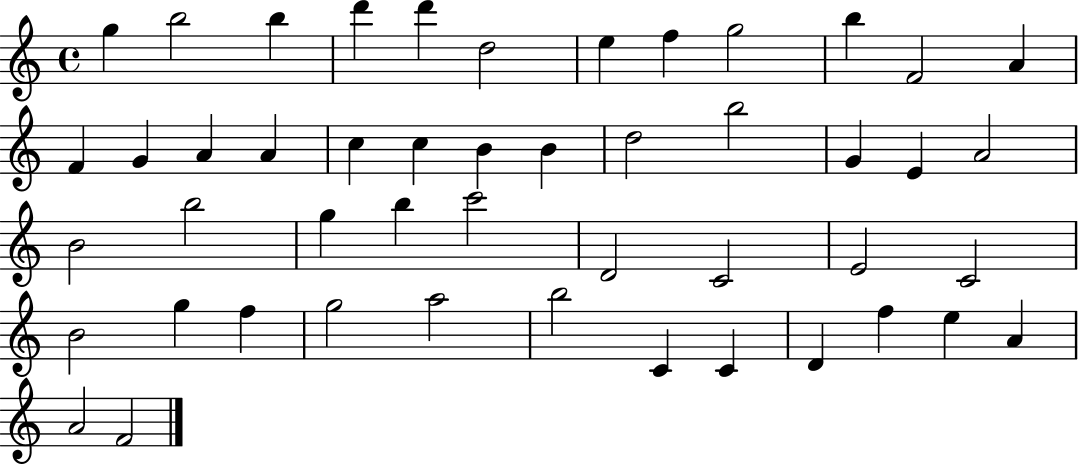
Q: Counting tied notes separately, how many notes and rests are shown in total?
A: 48